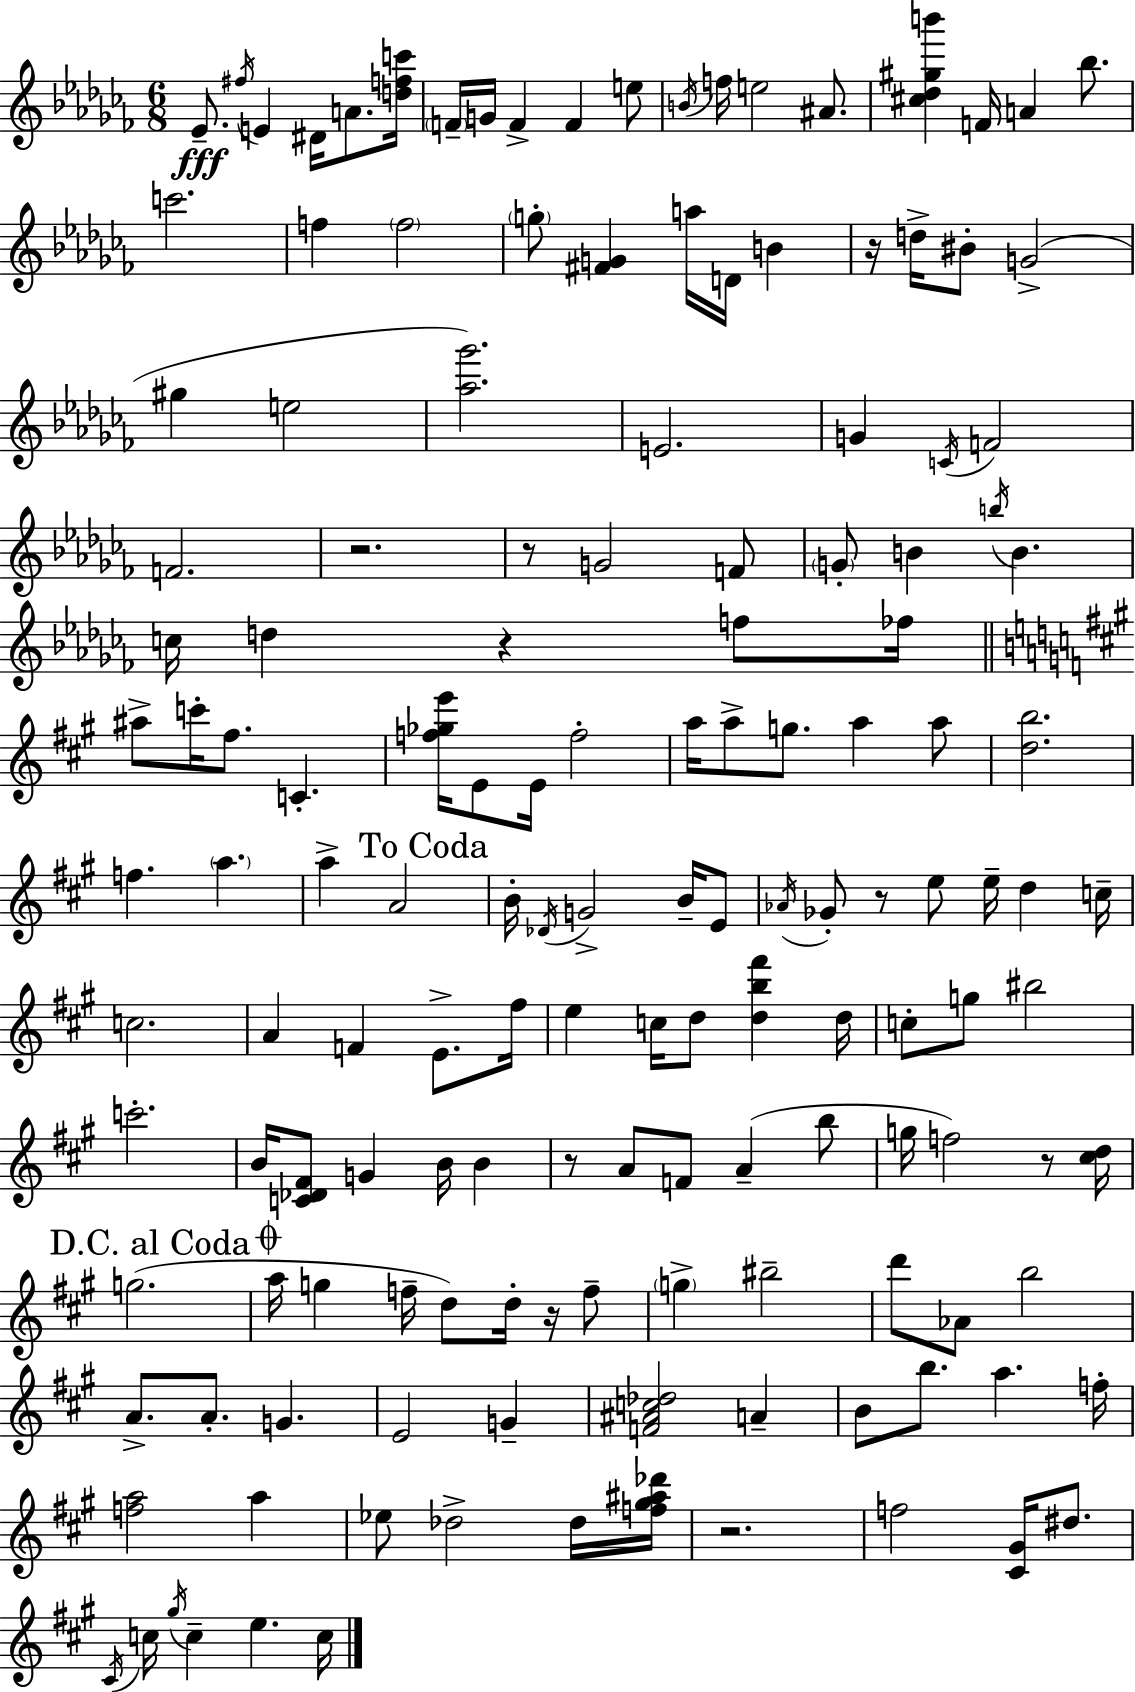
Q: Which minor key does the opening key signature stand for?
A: Ab minor